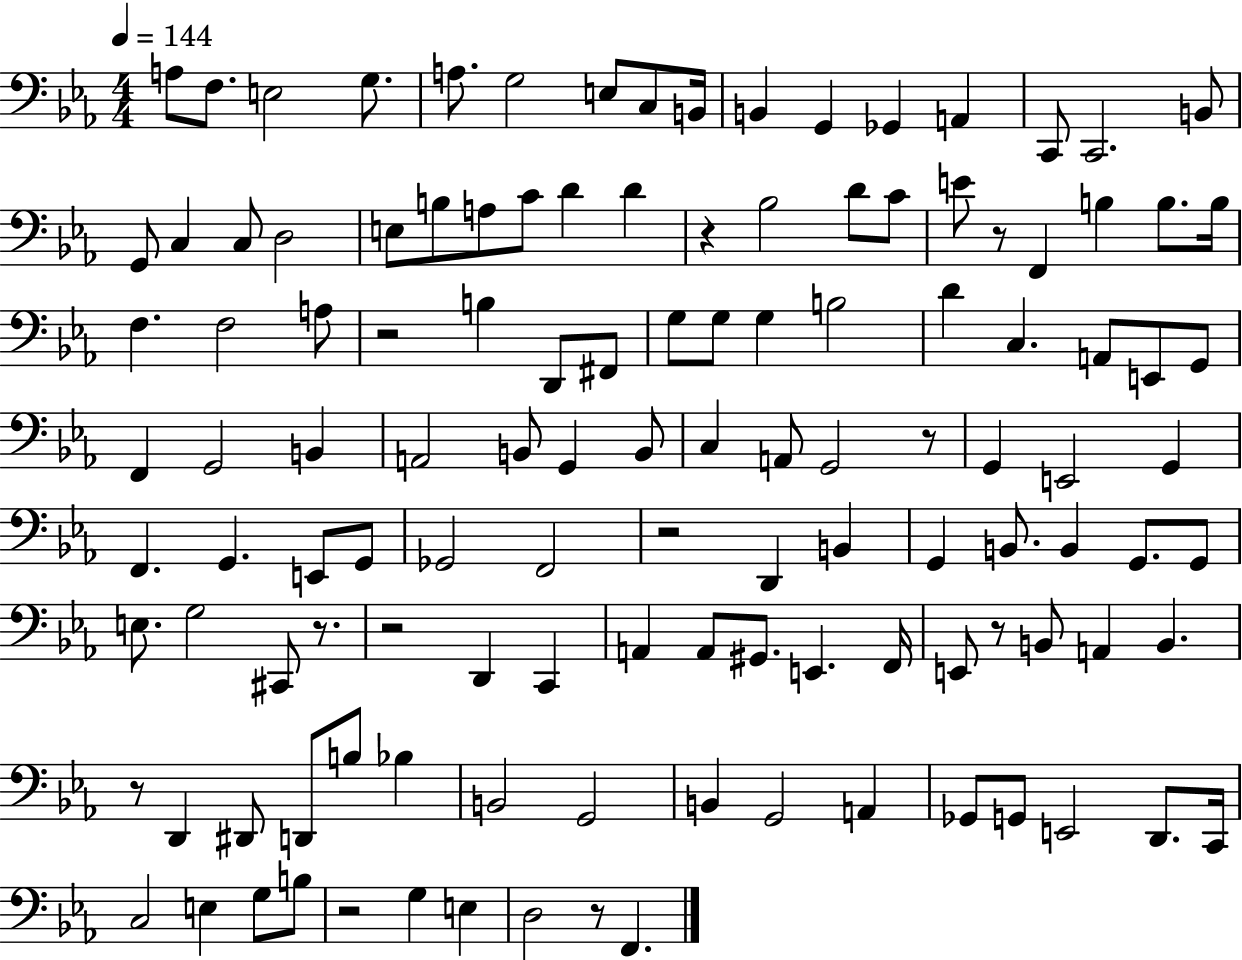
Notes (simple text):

A3/e F3/e. E3/h G3/e. A3/e. G3/h E3/e C3/e B2/s B2/q G2/q Gb2/q A2/q C2/e C2/h. B2/e G2/e C3/q C3/e D3/h E3/e B3/e A3/e C4/e D4/q D4/q R/q Bb3/h D4/e C4/e E4/e R/e F2/q B3/q B3/e. B3/s F3/q. F3/h A3/e R/h B3/q D2/e F#2/e G3/e G3/e G3/q B3/h D4/q C3/q. A2/e E2/e G2/e F2/q G2/h B2/q A2/h B2/e G2/q B2/e C3/q A2/e G2/h R/e G2/q E2/h G2/q F2/q. G2/q. E2/e G2/e Gb2/h F2/h R/h D2/q B2/q G2/q B2/e. B2/q G2/e. G2/e E3/e. G3/h C#2/e R/e. R/h D2/q C2/q A2/q A2/e G#2/e. E2/q. F2/s E2/e R/e B2/e A2/q B2/q. R/e D2/q D#2/e D2/e B3/e Bb3/q B2/h G2/h B2/q G2/h A2/q Gb2/e G2/e E2/h D2/e. C2/s C3/h E3/q G3/e B3/e R/h G3/q E3/q D3/h R/e F2/q.